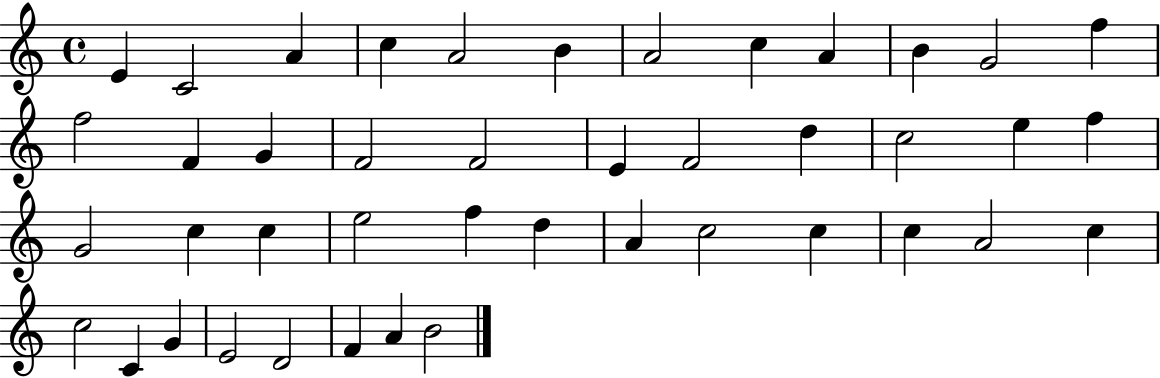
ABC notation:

X:1
T:
M:C
L:1/8
K:C
E2 C4 A2 | c2 A4 B2 | A4 c2 A2 | B2 G4 f2 |
f4 F2 G2 | F4 F4 | E2 F4 d2 | c4 e2 f2 |
G4 c2 c2 | e4 f2 d2 | A2 c4 c2 | c2 A4 c2 |
c4 C2 G2 | E4 D4 | F2 A2 B4 |]